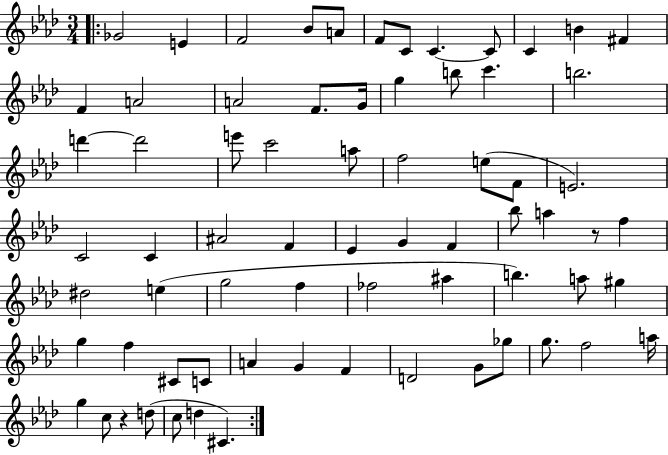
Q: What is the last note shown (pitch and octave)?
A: C#4